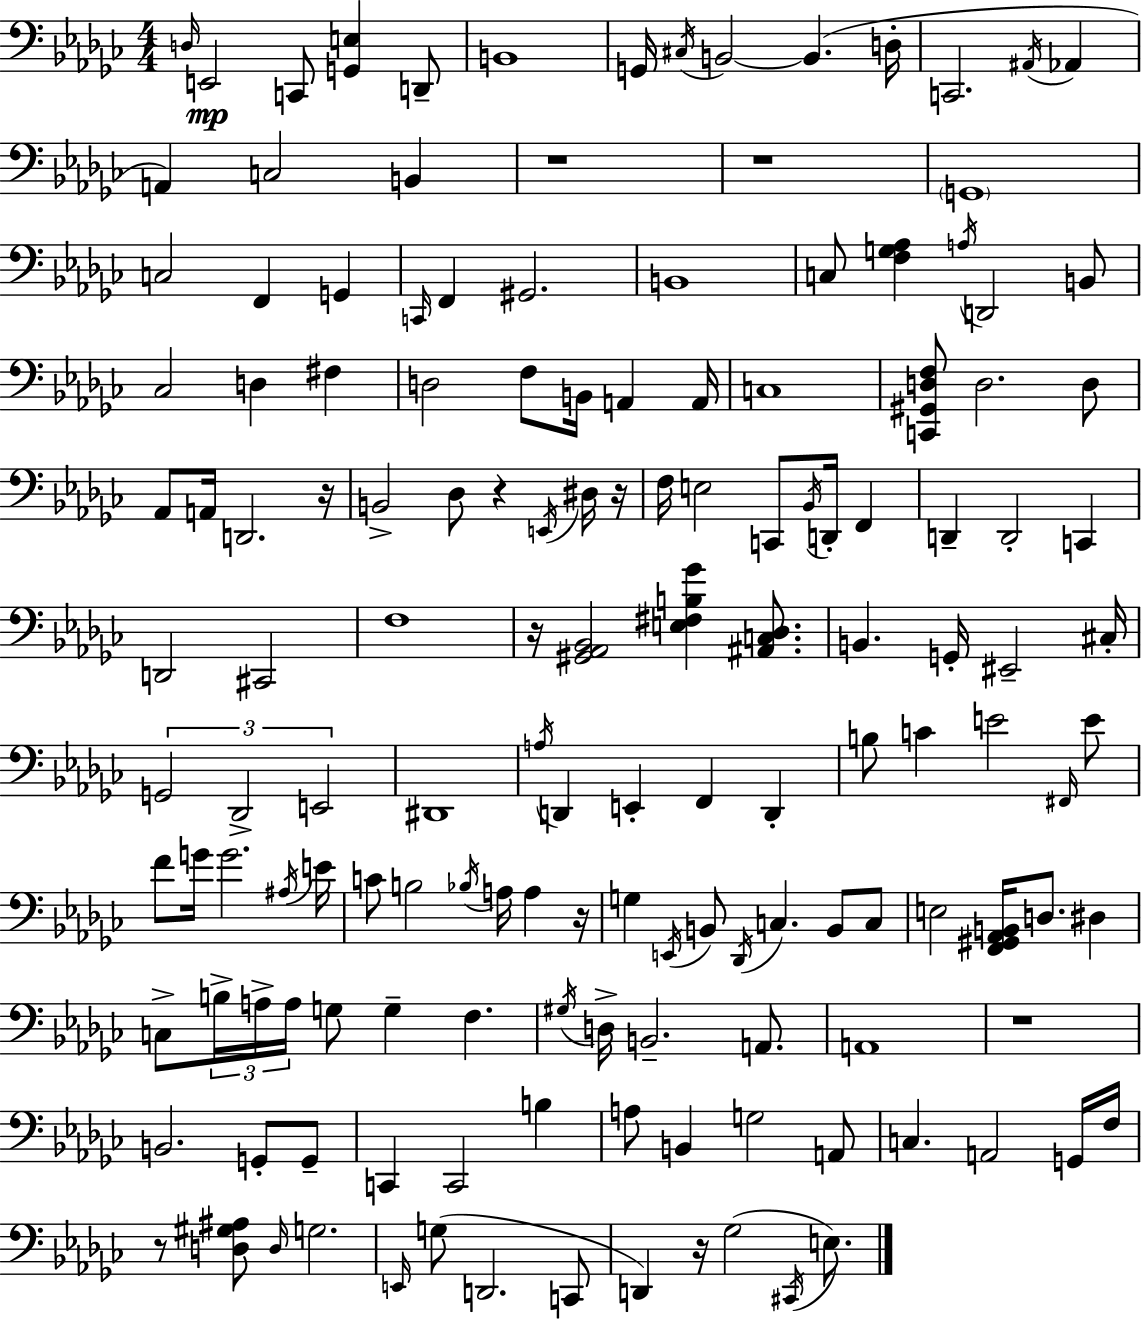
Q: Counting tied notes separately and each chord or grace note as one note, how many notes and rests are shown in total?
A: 150